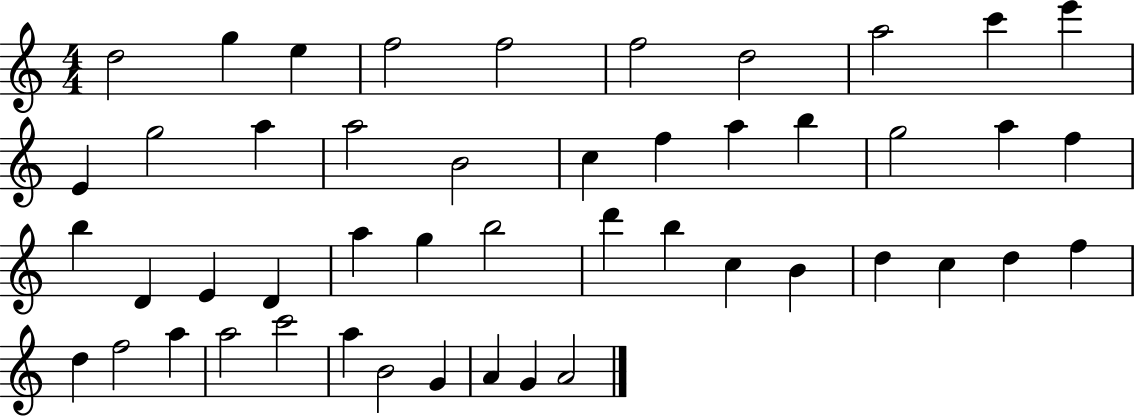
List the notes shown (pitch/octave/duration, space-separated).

D5/h G5/q E5/q F5/h F5/h F5/h D5/h A5/h C6/q E6/q E4/q G5/h A5/q A5/h B4/h C5/q F5/q A5/q B5/q G5/h A5/q F5/q B5/q D4/q E4/q D4/q A5/q G5/q B5/h D6/q B5/q C5/q B4/q D5/q C5/q D5/q F5/q D5/q F5/h A5/q A5/h C6/h A5/q B4/h G4/q A4/q G4/q A4/h